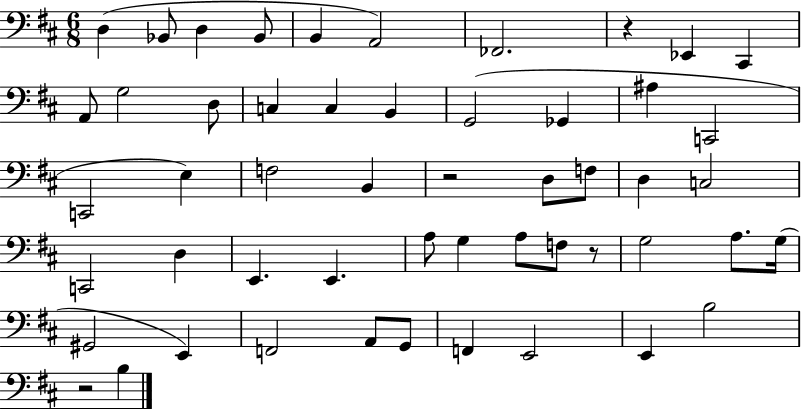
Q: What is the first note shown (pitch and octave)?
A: D3